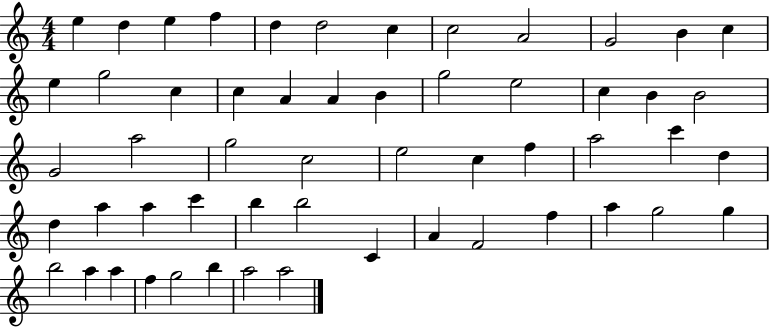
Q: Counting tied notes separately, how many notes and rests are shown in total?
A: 55